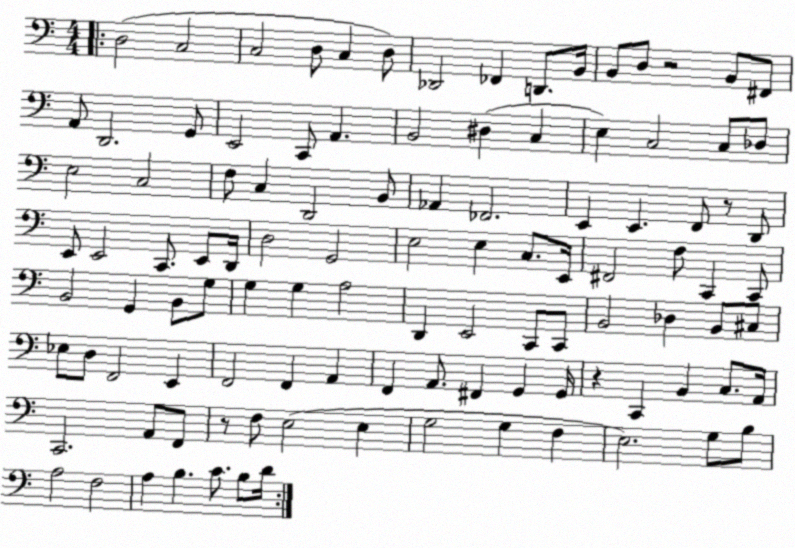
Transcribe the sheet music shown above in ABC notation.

X:1
T:
M:4/4
L:1/8
K:C clef=bass
|: (D,4 C,4 | C,4 D, C,2 D,) | _D,,4 _F,,2 =D,,3/2 B,,/2 | B,, D, z4 B,, ^F,, |
A,, D,,6 G,, | E,,4 C,, A,,3 | B,,4 (^D,2 C,2 | E,2) C,4 C, _D, |
E,4 C,4 | F, C,2 D,,4 B,, | _A,,2 _F,,6 | E,,2 E,,3 F,, z D,, |
E,, E,,4 C,,3/2 E,, D,,/2 | D,4 G,,4 | E,4 E,2 C,3/2 E,,/2 | ^F,,4 =F, C,,2 C,, |
B,,4 G,,2 B,, G, | G,2 G,2 A,4 | D,,2 E,,4 C,, C,, | B,,4 _D,2 B,, ^C, |
_E, D, F,,4 =E,,2 | F,,4 F,,2 A,,2 | F,,2 A,,3/2 ^F,,2 G,,2 G,,/2 | z2 C,,2 B,,2 C,3/2 A,,/2 |
C,,6 A,, F,, | z F, (E,4 E,2 | G,4 G,2 F,2 | E,6) G, B, |
A,4 F,4 | A,2 B,3 C3/2 B, D/2 :|